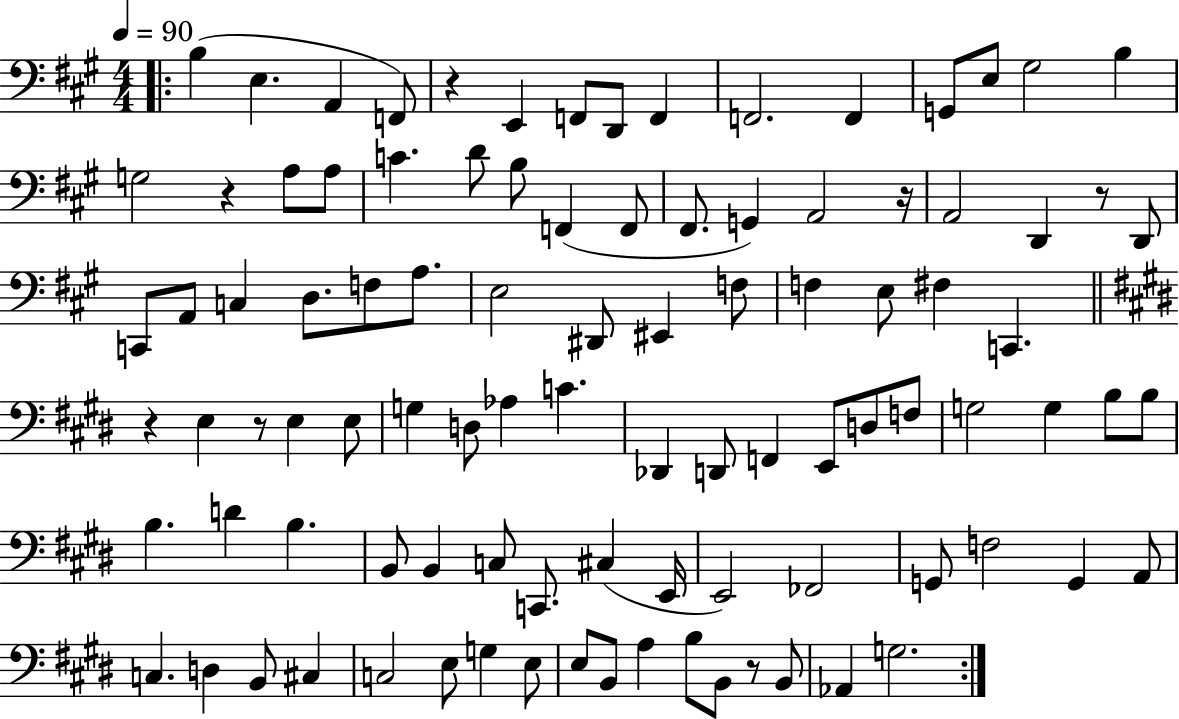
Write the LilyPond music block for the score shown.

{
  \clef bass
  \numericTimeSignature
  \time 4/4
  \key a \major
  \tempo 4 = 90
  \repeat volta 2 { \bar ".|:" b4( e4. a,4 f,8) | r4 e,4 f,8 d,8 f,4 | f,2. f,4 | g,8 e8 gis2 b4 | \break g2 r4 a8 a8 | c'4. d'8 b8 f,4( f,8 | fis,8. g,4) a,2 r16 | a,2 d,4 r8 d,8 | \break c,8 a,8 c4 d8. f8 a8. | e2 dis,8 eis,4 f8 | f4 e8 fis4 c,4. | \bar "||" \break \key e \major r4 e4 r8 e4 e8 | g4 d8 aes4 c'4. | des,4 d,8 f,4 e,8 d8 f8 | g2 g4 b8 b8 | \break b4. d'4 b4. | b,8 b,4 c8 c,8. cis4( e,16 | e,2) fes,2 | g,8 f2 g,4 a,8 | \break c4. d4 b,8 cis4 | c2 e8 g4 e8 | e8 b,8 a4 b8 b,8 r8 b,8 | aes,4 g2. | \break }
}